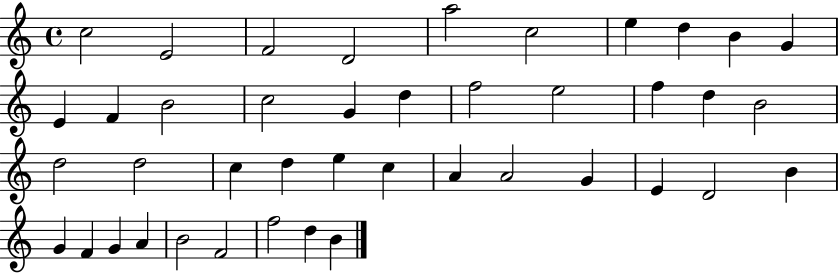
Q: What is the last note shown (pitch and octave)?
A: B4